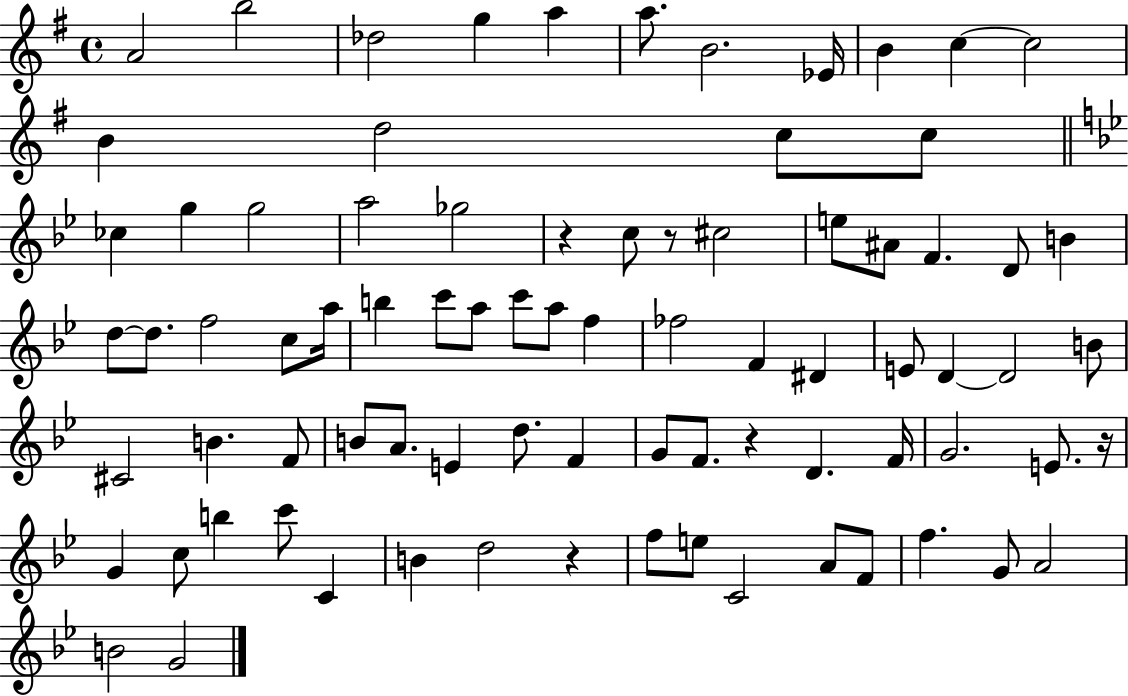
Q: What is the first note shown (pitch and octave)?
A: A4